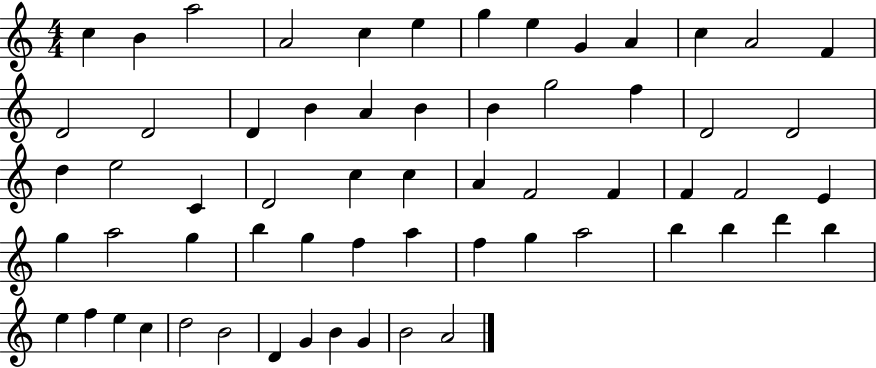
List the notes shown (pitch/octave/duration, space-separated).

C5/q B4/q A5/h A4/h C5/q E5/q G5/q E5/q G4/q A4/q C5/q A4/h F4/q D4/h D4/h D4/q B4/q A4/q B4/q B4/q G5/h F5/q D4/h D4/h D5/q E5/h C4/q D4/h C5/q C5/q A4/q F4/h F4/q F4/q F4/h E4/q G5/q A5/h G5/q B5/q G5/q F5/q A5/q F5/q G5/q A5/h B5/q B5/q D6/q B5/q E5/q F5/q E5/q C5/q D5/h B4/h D4/q G4/q B4/q G4/q B4/h A4/h